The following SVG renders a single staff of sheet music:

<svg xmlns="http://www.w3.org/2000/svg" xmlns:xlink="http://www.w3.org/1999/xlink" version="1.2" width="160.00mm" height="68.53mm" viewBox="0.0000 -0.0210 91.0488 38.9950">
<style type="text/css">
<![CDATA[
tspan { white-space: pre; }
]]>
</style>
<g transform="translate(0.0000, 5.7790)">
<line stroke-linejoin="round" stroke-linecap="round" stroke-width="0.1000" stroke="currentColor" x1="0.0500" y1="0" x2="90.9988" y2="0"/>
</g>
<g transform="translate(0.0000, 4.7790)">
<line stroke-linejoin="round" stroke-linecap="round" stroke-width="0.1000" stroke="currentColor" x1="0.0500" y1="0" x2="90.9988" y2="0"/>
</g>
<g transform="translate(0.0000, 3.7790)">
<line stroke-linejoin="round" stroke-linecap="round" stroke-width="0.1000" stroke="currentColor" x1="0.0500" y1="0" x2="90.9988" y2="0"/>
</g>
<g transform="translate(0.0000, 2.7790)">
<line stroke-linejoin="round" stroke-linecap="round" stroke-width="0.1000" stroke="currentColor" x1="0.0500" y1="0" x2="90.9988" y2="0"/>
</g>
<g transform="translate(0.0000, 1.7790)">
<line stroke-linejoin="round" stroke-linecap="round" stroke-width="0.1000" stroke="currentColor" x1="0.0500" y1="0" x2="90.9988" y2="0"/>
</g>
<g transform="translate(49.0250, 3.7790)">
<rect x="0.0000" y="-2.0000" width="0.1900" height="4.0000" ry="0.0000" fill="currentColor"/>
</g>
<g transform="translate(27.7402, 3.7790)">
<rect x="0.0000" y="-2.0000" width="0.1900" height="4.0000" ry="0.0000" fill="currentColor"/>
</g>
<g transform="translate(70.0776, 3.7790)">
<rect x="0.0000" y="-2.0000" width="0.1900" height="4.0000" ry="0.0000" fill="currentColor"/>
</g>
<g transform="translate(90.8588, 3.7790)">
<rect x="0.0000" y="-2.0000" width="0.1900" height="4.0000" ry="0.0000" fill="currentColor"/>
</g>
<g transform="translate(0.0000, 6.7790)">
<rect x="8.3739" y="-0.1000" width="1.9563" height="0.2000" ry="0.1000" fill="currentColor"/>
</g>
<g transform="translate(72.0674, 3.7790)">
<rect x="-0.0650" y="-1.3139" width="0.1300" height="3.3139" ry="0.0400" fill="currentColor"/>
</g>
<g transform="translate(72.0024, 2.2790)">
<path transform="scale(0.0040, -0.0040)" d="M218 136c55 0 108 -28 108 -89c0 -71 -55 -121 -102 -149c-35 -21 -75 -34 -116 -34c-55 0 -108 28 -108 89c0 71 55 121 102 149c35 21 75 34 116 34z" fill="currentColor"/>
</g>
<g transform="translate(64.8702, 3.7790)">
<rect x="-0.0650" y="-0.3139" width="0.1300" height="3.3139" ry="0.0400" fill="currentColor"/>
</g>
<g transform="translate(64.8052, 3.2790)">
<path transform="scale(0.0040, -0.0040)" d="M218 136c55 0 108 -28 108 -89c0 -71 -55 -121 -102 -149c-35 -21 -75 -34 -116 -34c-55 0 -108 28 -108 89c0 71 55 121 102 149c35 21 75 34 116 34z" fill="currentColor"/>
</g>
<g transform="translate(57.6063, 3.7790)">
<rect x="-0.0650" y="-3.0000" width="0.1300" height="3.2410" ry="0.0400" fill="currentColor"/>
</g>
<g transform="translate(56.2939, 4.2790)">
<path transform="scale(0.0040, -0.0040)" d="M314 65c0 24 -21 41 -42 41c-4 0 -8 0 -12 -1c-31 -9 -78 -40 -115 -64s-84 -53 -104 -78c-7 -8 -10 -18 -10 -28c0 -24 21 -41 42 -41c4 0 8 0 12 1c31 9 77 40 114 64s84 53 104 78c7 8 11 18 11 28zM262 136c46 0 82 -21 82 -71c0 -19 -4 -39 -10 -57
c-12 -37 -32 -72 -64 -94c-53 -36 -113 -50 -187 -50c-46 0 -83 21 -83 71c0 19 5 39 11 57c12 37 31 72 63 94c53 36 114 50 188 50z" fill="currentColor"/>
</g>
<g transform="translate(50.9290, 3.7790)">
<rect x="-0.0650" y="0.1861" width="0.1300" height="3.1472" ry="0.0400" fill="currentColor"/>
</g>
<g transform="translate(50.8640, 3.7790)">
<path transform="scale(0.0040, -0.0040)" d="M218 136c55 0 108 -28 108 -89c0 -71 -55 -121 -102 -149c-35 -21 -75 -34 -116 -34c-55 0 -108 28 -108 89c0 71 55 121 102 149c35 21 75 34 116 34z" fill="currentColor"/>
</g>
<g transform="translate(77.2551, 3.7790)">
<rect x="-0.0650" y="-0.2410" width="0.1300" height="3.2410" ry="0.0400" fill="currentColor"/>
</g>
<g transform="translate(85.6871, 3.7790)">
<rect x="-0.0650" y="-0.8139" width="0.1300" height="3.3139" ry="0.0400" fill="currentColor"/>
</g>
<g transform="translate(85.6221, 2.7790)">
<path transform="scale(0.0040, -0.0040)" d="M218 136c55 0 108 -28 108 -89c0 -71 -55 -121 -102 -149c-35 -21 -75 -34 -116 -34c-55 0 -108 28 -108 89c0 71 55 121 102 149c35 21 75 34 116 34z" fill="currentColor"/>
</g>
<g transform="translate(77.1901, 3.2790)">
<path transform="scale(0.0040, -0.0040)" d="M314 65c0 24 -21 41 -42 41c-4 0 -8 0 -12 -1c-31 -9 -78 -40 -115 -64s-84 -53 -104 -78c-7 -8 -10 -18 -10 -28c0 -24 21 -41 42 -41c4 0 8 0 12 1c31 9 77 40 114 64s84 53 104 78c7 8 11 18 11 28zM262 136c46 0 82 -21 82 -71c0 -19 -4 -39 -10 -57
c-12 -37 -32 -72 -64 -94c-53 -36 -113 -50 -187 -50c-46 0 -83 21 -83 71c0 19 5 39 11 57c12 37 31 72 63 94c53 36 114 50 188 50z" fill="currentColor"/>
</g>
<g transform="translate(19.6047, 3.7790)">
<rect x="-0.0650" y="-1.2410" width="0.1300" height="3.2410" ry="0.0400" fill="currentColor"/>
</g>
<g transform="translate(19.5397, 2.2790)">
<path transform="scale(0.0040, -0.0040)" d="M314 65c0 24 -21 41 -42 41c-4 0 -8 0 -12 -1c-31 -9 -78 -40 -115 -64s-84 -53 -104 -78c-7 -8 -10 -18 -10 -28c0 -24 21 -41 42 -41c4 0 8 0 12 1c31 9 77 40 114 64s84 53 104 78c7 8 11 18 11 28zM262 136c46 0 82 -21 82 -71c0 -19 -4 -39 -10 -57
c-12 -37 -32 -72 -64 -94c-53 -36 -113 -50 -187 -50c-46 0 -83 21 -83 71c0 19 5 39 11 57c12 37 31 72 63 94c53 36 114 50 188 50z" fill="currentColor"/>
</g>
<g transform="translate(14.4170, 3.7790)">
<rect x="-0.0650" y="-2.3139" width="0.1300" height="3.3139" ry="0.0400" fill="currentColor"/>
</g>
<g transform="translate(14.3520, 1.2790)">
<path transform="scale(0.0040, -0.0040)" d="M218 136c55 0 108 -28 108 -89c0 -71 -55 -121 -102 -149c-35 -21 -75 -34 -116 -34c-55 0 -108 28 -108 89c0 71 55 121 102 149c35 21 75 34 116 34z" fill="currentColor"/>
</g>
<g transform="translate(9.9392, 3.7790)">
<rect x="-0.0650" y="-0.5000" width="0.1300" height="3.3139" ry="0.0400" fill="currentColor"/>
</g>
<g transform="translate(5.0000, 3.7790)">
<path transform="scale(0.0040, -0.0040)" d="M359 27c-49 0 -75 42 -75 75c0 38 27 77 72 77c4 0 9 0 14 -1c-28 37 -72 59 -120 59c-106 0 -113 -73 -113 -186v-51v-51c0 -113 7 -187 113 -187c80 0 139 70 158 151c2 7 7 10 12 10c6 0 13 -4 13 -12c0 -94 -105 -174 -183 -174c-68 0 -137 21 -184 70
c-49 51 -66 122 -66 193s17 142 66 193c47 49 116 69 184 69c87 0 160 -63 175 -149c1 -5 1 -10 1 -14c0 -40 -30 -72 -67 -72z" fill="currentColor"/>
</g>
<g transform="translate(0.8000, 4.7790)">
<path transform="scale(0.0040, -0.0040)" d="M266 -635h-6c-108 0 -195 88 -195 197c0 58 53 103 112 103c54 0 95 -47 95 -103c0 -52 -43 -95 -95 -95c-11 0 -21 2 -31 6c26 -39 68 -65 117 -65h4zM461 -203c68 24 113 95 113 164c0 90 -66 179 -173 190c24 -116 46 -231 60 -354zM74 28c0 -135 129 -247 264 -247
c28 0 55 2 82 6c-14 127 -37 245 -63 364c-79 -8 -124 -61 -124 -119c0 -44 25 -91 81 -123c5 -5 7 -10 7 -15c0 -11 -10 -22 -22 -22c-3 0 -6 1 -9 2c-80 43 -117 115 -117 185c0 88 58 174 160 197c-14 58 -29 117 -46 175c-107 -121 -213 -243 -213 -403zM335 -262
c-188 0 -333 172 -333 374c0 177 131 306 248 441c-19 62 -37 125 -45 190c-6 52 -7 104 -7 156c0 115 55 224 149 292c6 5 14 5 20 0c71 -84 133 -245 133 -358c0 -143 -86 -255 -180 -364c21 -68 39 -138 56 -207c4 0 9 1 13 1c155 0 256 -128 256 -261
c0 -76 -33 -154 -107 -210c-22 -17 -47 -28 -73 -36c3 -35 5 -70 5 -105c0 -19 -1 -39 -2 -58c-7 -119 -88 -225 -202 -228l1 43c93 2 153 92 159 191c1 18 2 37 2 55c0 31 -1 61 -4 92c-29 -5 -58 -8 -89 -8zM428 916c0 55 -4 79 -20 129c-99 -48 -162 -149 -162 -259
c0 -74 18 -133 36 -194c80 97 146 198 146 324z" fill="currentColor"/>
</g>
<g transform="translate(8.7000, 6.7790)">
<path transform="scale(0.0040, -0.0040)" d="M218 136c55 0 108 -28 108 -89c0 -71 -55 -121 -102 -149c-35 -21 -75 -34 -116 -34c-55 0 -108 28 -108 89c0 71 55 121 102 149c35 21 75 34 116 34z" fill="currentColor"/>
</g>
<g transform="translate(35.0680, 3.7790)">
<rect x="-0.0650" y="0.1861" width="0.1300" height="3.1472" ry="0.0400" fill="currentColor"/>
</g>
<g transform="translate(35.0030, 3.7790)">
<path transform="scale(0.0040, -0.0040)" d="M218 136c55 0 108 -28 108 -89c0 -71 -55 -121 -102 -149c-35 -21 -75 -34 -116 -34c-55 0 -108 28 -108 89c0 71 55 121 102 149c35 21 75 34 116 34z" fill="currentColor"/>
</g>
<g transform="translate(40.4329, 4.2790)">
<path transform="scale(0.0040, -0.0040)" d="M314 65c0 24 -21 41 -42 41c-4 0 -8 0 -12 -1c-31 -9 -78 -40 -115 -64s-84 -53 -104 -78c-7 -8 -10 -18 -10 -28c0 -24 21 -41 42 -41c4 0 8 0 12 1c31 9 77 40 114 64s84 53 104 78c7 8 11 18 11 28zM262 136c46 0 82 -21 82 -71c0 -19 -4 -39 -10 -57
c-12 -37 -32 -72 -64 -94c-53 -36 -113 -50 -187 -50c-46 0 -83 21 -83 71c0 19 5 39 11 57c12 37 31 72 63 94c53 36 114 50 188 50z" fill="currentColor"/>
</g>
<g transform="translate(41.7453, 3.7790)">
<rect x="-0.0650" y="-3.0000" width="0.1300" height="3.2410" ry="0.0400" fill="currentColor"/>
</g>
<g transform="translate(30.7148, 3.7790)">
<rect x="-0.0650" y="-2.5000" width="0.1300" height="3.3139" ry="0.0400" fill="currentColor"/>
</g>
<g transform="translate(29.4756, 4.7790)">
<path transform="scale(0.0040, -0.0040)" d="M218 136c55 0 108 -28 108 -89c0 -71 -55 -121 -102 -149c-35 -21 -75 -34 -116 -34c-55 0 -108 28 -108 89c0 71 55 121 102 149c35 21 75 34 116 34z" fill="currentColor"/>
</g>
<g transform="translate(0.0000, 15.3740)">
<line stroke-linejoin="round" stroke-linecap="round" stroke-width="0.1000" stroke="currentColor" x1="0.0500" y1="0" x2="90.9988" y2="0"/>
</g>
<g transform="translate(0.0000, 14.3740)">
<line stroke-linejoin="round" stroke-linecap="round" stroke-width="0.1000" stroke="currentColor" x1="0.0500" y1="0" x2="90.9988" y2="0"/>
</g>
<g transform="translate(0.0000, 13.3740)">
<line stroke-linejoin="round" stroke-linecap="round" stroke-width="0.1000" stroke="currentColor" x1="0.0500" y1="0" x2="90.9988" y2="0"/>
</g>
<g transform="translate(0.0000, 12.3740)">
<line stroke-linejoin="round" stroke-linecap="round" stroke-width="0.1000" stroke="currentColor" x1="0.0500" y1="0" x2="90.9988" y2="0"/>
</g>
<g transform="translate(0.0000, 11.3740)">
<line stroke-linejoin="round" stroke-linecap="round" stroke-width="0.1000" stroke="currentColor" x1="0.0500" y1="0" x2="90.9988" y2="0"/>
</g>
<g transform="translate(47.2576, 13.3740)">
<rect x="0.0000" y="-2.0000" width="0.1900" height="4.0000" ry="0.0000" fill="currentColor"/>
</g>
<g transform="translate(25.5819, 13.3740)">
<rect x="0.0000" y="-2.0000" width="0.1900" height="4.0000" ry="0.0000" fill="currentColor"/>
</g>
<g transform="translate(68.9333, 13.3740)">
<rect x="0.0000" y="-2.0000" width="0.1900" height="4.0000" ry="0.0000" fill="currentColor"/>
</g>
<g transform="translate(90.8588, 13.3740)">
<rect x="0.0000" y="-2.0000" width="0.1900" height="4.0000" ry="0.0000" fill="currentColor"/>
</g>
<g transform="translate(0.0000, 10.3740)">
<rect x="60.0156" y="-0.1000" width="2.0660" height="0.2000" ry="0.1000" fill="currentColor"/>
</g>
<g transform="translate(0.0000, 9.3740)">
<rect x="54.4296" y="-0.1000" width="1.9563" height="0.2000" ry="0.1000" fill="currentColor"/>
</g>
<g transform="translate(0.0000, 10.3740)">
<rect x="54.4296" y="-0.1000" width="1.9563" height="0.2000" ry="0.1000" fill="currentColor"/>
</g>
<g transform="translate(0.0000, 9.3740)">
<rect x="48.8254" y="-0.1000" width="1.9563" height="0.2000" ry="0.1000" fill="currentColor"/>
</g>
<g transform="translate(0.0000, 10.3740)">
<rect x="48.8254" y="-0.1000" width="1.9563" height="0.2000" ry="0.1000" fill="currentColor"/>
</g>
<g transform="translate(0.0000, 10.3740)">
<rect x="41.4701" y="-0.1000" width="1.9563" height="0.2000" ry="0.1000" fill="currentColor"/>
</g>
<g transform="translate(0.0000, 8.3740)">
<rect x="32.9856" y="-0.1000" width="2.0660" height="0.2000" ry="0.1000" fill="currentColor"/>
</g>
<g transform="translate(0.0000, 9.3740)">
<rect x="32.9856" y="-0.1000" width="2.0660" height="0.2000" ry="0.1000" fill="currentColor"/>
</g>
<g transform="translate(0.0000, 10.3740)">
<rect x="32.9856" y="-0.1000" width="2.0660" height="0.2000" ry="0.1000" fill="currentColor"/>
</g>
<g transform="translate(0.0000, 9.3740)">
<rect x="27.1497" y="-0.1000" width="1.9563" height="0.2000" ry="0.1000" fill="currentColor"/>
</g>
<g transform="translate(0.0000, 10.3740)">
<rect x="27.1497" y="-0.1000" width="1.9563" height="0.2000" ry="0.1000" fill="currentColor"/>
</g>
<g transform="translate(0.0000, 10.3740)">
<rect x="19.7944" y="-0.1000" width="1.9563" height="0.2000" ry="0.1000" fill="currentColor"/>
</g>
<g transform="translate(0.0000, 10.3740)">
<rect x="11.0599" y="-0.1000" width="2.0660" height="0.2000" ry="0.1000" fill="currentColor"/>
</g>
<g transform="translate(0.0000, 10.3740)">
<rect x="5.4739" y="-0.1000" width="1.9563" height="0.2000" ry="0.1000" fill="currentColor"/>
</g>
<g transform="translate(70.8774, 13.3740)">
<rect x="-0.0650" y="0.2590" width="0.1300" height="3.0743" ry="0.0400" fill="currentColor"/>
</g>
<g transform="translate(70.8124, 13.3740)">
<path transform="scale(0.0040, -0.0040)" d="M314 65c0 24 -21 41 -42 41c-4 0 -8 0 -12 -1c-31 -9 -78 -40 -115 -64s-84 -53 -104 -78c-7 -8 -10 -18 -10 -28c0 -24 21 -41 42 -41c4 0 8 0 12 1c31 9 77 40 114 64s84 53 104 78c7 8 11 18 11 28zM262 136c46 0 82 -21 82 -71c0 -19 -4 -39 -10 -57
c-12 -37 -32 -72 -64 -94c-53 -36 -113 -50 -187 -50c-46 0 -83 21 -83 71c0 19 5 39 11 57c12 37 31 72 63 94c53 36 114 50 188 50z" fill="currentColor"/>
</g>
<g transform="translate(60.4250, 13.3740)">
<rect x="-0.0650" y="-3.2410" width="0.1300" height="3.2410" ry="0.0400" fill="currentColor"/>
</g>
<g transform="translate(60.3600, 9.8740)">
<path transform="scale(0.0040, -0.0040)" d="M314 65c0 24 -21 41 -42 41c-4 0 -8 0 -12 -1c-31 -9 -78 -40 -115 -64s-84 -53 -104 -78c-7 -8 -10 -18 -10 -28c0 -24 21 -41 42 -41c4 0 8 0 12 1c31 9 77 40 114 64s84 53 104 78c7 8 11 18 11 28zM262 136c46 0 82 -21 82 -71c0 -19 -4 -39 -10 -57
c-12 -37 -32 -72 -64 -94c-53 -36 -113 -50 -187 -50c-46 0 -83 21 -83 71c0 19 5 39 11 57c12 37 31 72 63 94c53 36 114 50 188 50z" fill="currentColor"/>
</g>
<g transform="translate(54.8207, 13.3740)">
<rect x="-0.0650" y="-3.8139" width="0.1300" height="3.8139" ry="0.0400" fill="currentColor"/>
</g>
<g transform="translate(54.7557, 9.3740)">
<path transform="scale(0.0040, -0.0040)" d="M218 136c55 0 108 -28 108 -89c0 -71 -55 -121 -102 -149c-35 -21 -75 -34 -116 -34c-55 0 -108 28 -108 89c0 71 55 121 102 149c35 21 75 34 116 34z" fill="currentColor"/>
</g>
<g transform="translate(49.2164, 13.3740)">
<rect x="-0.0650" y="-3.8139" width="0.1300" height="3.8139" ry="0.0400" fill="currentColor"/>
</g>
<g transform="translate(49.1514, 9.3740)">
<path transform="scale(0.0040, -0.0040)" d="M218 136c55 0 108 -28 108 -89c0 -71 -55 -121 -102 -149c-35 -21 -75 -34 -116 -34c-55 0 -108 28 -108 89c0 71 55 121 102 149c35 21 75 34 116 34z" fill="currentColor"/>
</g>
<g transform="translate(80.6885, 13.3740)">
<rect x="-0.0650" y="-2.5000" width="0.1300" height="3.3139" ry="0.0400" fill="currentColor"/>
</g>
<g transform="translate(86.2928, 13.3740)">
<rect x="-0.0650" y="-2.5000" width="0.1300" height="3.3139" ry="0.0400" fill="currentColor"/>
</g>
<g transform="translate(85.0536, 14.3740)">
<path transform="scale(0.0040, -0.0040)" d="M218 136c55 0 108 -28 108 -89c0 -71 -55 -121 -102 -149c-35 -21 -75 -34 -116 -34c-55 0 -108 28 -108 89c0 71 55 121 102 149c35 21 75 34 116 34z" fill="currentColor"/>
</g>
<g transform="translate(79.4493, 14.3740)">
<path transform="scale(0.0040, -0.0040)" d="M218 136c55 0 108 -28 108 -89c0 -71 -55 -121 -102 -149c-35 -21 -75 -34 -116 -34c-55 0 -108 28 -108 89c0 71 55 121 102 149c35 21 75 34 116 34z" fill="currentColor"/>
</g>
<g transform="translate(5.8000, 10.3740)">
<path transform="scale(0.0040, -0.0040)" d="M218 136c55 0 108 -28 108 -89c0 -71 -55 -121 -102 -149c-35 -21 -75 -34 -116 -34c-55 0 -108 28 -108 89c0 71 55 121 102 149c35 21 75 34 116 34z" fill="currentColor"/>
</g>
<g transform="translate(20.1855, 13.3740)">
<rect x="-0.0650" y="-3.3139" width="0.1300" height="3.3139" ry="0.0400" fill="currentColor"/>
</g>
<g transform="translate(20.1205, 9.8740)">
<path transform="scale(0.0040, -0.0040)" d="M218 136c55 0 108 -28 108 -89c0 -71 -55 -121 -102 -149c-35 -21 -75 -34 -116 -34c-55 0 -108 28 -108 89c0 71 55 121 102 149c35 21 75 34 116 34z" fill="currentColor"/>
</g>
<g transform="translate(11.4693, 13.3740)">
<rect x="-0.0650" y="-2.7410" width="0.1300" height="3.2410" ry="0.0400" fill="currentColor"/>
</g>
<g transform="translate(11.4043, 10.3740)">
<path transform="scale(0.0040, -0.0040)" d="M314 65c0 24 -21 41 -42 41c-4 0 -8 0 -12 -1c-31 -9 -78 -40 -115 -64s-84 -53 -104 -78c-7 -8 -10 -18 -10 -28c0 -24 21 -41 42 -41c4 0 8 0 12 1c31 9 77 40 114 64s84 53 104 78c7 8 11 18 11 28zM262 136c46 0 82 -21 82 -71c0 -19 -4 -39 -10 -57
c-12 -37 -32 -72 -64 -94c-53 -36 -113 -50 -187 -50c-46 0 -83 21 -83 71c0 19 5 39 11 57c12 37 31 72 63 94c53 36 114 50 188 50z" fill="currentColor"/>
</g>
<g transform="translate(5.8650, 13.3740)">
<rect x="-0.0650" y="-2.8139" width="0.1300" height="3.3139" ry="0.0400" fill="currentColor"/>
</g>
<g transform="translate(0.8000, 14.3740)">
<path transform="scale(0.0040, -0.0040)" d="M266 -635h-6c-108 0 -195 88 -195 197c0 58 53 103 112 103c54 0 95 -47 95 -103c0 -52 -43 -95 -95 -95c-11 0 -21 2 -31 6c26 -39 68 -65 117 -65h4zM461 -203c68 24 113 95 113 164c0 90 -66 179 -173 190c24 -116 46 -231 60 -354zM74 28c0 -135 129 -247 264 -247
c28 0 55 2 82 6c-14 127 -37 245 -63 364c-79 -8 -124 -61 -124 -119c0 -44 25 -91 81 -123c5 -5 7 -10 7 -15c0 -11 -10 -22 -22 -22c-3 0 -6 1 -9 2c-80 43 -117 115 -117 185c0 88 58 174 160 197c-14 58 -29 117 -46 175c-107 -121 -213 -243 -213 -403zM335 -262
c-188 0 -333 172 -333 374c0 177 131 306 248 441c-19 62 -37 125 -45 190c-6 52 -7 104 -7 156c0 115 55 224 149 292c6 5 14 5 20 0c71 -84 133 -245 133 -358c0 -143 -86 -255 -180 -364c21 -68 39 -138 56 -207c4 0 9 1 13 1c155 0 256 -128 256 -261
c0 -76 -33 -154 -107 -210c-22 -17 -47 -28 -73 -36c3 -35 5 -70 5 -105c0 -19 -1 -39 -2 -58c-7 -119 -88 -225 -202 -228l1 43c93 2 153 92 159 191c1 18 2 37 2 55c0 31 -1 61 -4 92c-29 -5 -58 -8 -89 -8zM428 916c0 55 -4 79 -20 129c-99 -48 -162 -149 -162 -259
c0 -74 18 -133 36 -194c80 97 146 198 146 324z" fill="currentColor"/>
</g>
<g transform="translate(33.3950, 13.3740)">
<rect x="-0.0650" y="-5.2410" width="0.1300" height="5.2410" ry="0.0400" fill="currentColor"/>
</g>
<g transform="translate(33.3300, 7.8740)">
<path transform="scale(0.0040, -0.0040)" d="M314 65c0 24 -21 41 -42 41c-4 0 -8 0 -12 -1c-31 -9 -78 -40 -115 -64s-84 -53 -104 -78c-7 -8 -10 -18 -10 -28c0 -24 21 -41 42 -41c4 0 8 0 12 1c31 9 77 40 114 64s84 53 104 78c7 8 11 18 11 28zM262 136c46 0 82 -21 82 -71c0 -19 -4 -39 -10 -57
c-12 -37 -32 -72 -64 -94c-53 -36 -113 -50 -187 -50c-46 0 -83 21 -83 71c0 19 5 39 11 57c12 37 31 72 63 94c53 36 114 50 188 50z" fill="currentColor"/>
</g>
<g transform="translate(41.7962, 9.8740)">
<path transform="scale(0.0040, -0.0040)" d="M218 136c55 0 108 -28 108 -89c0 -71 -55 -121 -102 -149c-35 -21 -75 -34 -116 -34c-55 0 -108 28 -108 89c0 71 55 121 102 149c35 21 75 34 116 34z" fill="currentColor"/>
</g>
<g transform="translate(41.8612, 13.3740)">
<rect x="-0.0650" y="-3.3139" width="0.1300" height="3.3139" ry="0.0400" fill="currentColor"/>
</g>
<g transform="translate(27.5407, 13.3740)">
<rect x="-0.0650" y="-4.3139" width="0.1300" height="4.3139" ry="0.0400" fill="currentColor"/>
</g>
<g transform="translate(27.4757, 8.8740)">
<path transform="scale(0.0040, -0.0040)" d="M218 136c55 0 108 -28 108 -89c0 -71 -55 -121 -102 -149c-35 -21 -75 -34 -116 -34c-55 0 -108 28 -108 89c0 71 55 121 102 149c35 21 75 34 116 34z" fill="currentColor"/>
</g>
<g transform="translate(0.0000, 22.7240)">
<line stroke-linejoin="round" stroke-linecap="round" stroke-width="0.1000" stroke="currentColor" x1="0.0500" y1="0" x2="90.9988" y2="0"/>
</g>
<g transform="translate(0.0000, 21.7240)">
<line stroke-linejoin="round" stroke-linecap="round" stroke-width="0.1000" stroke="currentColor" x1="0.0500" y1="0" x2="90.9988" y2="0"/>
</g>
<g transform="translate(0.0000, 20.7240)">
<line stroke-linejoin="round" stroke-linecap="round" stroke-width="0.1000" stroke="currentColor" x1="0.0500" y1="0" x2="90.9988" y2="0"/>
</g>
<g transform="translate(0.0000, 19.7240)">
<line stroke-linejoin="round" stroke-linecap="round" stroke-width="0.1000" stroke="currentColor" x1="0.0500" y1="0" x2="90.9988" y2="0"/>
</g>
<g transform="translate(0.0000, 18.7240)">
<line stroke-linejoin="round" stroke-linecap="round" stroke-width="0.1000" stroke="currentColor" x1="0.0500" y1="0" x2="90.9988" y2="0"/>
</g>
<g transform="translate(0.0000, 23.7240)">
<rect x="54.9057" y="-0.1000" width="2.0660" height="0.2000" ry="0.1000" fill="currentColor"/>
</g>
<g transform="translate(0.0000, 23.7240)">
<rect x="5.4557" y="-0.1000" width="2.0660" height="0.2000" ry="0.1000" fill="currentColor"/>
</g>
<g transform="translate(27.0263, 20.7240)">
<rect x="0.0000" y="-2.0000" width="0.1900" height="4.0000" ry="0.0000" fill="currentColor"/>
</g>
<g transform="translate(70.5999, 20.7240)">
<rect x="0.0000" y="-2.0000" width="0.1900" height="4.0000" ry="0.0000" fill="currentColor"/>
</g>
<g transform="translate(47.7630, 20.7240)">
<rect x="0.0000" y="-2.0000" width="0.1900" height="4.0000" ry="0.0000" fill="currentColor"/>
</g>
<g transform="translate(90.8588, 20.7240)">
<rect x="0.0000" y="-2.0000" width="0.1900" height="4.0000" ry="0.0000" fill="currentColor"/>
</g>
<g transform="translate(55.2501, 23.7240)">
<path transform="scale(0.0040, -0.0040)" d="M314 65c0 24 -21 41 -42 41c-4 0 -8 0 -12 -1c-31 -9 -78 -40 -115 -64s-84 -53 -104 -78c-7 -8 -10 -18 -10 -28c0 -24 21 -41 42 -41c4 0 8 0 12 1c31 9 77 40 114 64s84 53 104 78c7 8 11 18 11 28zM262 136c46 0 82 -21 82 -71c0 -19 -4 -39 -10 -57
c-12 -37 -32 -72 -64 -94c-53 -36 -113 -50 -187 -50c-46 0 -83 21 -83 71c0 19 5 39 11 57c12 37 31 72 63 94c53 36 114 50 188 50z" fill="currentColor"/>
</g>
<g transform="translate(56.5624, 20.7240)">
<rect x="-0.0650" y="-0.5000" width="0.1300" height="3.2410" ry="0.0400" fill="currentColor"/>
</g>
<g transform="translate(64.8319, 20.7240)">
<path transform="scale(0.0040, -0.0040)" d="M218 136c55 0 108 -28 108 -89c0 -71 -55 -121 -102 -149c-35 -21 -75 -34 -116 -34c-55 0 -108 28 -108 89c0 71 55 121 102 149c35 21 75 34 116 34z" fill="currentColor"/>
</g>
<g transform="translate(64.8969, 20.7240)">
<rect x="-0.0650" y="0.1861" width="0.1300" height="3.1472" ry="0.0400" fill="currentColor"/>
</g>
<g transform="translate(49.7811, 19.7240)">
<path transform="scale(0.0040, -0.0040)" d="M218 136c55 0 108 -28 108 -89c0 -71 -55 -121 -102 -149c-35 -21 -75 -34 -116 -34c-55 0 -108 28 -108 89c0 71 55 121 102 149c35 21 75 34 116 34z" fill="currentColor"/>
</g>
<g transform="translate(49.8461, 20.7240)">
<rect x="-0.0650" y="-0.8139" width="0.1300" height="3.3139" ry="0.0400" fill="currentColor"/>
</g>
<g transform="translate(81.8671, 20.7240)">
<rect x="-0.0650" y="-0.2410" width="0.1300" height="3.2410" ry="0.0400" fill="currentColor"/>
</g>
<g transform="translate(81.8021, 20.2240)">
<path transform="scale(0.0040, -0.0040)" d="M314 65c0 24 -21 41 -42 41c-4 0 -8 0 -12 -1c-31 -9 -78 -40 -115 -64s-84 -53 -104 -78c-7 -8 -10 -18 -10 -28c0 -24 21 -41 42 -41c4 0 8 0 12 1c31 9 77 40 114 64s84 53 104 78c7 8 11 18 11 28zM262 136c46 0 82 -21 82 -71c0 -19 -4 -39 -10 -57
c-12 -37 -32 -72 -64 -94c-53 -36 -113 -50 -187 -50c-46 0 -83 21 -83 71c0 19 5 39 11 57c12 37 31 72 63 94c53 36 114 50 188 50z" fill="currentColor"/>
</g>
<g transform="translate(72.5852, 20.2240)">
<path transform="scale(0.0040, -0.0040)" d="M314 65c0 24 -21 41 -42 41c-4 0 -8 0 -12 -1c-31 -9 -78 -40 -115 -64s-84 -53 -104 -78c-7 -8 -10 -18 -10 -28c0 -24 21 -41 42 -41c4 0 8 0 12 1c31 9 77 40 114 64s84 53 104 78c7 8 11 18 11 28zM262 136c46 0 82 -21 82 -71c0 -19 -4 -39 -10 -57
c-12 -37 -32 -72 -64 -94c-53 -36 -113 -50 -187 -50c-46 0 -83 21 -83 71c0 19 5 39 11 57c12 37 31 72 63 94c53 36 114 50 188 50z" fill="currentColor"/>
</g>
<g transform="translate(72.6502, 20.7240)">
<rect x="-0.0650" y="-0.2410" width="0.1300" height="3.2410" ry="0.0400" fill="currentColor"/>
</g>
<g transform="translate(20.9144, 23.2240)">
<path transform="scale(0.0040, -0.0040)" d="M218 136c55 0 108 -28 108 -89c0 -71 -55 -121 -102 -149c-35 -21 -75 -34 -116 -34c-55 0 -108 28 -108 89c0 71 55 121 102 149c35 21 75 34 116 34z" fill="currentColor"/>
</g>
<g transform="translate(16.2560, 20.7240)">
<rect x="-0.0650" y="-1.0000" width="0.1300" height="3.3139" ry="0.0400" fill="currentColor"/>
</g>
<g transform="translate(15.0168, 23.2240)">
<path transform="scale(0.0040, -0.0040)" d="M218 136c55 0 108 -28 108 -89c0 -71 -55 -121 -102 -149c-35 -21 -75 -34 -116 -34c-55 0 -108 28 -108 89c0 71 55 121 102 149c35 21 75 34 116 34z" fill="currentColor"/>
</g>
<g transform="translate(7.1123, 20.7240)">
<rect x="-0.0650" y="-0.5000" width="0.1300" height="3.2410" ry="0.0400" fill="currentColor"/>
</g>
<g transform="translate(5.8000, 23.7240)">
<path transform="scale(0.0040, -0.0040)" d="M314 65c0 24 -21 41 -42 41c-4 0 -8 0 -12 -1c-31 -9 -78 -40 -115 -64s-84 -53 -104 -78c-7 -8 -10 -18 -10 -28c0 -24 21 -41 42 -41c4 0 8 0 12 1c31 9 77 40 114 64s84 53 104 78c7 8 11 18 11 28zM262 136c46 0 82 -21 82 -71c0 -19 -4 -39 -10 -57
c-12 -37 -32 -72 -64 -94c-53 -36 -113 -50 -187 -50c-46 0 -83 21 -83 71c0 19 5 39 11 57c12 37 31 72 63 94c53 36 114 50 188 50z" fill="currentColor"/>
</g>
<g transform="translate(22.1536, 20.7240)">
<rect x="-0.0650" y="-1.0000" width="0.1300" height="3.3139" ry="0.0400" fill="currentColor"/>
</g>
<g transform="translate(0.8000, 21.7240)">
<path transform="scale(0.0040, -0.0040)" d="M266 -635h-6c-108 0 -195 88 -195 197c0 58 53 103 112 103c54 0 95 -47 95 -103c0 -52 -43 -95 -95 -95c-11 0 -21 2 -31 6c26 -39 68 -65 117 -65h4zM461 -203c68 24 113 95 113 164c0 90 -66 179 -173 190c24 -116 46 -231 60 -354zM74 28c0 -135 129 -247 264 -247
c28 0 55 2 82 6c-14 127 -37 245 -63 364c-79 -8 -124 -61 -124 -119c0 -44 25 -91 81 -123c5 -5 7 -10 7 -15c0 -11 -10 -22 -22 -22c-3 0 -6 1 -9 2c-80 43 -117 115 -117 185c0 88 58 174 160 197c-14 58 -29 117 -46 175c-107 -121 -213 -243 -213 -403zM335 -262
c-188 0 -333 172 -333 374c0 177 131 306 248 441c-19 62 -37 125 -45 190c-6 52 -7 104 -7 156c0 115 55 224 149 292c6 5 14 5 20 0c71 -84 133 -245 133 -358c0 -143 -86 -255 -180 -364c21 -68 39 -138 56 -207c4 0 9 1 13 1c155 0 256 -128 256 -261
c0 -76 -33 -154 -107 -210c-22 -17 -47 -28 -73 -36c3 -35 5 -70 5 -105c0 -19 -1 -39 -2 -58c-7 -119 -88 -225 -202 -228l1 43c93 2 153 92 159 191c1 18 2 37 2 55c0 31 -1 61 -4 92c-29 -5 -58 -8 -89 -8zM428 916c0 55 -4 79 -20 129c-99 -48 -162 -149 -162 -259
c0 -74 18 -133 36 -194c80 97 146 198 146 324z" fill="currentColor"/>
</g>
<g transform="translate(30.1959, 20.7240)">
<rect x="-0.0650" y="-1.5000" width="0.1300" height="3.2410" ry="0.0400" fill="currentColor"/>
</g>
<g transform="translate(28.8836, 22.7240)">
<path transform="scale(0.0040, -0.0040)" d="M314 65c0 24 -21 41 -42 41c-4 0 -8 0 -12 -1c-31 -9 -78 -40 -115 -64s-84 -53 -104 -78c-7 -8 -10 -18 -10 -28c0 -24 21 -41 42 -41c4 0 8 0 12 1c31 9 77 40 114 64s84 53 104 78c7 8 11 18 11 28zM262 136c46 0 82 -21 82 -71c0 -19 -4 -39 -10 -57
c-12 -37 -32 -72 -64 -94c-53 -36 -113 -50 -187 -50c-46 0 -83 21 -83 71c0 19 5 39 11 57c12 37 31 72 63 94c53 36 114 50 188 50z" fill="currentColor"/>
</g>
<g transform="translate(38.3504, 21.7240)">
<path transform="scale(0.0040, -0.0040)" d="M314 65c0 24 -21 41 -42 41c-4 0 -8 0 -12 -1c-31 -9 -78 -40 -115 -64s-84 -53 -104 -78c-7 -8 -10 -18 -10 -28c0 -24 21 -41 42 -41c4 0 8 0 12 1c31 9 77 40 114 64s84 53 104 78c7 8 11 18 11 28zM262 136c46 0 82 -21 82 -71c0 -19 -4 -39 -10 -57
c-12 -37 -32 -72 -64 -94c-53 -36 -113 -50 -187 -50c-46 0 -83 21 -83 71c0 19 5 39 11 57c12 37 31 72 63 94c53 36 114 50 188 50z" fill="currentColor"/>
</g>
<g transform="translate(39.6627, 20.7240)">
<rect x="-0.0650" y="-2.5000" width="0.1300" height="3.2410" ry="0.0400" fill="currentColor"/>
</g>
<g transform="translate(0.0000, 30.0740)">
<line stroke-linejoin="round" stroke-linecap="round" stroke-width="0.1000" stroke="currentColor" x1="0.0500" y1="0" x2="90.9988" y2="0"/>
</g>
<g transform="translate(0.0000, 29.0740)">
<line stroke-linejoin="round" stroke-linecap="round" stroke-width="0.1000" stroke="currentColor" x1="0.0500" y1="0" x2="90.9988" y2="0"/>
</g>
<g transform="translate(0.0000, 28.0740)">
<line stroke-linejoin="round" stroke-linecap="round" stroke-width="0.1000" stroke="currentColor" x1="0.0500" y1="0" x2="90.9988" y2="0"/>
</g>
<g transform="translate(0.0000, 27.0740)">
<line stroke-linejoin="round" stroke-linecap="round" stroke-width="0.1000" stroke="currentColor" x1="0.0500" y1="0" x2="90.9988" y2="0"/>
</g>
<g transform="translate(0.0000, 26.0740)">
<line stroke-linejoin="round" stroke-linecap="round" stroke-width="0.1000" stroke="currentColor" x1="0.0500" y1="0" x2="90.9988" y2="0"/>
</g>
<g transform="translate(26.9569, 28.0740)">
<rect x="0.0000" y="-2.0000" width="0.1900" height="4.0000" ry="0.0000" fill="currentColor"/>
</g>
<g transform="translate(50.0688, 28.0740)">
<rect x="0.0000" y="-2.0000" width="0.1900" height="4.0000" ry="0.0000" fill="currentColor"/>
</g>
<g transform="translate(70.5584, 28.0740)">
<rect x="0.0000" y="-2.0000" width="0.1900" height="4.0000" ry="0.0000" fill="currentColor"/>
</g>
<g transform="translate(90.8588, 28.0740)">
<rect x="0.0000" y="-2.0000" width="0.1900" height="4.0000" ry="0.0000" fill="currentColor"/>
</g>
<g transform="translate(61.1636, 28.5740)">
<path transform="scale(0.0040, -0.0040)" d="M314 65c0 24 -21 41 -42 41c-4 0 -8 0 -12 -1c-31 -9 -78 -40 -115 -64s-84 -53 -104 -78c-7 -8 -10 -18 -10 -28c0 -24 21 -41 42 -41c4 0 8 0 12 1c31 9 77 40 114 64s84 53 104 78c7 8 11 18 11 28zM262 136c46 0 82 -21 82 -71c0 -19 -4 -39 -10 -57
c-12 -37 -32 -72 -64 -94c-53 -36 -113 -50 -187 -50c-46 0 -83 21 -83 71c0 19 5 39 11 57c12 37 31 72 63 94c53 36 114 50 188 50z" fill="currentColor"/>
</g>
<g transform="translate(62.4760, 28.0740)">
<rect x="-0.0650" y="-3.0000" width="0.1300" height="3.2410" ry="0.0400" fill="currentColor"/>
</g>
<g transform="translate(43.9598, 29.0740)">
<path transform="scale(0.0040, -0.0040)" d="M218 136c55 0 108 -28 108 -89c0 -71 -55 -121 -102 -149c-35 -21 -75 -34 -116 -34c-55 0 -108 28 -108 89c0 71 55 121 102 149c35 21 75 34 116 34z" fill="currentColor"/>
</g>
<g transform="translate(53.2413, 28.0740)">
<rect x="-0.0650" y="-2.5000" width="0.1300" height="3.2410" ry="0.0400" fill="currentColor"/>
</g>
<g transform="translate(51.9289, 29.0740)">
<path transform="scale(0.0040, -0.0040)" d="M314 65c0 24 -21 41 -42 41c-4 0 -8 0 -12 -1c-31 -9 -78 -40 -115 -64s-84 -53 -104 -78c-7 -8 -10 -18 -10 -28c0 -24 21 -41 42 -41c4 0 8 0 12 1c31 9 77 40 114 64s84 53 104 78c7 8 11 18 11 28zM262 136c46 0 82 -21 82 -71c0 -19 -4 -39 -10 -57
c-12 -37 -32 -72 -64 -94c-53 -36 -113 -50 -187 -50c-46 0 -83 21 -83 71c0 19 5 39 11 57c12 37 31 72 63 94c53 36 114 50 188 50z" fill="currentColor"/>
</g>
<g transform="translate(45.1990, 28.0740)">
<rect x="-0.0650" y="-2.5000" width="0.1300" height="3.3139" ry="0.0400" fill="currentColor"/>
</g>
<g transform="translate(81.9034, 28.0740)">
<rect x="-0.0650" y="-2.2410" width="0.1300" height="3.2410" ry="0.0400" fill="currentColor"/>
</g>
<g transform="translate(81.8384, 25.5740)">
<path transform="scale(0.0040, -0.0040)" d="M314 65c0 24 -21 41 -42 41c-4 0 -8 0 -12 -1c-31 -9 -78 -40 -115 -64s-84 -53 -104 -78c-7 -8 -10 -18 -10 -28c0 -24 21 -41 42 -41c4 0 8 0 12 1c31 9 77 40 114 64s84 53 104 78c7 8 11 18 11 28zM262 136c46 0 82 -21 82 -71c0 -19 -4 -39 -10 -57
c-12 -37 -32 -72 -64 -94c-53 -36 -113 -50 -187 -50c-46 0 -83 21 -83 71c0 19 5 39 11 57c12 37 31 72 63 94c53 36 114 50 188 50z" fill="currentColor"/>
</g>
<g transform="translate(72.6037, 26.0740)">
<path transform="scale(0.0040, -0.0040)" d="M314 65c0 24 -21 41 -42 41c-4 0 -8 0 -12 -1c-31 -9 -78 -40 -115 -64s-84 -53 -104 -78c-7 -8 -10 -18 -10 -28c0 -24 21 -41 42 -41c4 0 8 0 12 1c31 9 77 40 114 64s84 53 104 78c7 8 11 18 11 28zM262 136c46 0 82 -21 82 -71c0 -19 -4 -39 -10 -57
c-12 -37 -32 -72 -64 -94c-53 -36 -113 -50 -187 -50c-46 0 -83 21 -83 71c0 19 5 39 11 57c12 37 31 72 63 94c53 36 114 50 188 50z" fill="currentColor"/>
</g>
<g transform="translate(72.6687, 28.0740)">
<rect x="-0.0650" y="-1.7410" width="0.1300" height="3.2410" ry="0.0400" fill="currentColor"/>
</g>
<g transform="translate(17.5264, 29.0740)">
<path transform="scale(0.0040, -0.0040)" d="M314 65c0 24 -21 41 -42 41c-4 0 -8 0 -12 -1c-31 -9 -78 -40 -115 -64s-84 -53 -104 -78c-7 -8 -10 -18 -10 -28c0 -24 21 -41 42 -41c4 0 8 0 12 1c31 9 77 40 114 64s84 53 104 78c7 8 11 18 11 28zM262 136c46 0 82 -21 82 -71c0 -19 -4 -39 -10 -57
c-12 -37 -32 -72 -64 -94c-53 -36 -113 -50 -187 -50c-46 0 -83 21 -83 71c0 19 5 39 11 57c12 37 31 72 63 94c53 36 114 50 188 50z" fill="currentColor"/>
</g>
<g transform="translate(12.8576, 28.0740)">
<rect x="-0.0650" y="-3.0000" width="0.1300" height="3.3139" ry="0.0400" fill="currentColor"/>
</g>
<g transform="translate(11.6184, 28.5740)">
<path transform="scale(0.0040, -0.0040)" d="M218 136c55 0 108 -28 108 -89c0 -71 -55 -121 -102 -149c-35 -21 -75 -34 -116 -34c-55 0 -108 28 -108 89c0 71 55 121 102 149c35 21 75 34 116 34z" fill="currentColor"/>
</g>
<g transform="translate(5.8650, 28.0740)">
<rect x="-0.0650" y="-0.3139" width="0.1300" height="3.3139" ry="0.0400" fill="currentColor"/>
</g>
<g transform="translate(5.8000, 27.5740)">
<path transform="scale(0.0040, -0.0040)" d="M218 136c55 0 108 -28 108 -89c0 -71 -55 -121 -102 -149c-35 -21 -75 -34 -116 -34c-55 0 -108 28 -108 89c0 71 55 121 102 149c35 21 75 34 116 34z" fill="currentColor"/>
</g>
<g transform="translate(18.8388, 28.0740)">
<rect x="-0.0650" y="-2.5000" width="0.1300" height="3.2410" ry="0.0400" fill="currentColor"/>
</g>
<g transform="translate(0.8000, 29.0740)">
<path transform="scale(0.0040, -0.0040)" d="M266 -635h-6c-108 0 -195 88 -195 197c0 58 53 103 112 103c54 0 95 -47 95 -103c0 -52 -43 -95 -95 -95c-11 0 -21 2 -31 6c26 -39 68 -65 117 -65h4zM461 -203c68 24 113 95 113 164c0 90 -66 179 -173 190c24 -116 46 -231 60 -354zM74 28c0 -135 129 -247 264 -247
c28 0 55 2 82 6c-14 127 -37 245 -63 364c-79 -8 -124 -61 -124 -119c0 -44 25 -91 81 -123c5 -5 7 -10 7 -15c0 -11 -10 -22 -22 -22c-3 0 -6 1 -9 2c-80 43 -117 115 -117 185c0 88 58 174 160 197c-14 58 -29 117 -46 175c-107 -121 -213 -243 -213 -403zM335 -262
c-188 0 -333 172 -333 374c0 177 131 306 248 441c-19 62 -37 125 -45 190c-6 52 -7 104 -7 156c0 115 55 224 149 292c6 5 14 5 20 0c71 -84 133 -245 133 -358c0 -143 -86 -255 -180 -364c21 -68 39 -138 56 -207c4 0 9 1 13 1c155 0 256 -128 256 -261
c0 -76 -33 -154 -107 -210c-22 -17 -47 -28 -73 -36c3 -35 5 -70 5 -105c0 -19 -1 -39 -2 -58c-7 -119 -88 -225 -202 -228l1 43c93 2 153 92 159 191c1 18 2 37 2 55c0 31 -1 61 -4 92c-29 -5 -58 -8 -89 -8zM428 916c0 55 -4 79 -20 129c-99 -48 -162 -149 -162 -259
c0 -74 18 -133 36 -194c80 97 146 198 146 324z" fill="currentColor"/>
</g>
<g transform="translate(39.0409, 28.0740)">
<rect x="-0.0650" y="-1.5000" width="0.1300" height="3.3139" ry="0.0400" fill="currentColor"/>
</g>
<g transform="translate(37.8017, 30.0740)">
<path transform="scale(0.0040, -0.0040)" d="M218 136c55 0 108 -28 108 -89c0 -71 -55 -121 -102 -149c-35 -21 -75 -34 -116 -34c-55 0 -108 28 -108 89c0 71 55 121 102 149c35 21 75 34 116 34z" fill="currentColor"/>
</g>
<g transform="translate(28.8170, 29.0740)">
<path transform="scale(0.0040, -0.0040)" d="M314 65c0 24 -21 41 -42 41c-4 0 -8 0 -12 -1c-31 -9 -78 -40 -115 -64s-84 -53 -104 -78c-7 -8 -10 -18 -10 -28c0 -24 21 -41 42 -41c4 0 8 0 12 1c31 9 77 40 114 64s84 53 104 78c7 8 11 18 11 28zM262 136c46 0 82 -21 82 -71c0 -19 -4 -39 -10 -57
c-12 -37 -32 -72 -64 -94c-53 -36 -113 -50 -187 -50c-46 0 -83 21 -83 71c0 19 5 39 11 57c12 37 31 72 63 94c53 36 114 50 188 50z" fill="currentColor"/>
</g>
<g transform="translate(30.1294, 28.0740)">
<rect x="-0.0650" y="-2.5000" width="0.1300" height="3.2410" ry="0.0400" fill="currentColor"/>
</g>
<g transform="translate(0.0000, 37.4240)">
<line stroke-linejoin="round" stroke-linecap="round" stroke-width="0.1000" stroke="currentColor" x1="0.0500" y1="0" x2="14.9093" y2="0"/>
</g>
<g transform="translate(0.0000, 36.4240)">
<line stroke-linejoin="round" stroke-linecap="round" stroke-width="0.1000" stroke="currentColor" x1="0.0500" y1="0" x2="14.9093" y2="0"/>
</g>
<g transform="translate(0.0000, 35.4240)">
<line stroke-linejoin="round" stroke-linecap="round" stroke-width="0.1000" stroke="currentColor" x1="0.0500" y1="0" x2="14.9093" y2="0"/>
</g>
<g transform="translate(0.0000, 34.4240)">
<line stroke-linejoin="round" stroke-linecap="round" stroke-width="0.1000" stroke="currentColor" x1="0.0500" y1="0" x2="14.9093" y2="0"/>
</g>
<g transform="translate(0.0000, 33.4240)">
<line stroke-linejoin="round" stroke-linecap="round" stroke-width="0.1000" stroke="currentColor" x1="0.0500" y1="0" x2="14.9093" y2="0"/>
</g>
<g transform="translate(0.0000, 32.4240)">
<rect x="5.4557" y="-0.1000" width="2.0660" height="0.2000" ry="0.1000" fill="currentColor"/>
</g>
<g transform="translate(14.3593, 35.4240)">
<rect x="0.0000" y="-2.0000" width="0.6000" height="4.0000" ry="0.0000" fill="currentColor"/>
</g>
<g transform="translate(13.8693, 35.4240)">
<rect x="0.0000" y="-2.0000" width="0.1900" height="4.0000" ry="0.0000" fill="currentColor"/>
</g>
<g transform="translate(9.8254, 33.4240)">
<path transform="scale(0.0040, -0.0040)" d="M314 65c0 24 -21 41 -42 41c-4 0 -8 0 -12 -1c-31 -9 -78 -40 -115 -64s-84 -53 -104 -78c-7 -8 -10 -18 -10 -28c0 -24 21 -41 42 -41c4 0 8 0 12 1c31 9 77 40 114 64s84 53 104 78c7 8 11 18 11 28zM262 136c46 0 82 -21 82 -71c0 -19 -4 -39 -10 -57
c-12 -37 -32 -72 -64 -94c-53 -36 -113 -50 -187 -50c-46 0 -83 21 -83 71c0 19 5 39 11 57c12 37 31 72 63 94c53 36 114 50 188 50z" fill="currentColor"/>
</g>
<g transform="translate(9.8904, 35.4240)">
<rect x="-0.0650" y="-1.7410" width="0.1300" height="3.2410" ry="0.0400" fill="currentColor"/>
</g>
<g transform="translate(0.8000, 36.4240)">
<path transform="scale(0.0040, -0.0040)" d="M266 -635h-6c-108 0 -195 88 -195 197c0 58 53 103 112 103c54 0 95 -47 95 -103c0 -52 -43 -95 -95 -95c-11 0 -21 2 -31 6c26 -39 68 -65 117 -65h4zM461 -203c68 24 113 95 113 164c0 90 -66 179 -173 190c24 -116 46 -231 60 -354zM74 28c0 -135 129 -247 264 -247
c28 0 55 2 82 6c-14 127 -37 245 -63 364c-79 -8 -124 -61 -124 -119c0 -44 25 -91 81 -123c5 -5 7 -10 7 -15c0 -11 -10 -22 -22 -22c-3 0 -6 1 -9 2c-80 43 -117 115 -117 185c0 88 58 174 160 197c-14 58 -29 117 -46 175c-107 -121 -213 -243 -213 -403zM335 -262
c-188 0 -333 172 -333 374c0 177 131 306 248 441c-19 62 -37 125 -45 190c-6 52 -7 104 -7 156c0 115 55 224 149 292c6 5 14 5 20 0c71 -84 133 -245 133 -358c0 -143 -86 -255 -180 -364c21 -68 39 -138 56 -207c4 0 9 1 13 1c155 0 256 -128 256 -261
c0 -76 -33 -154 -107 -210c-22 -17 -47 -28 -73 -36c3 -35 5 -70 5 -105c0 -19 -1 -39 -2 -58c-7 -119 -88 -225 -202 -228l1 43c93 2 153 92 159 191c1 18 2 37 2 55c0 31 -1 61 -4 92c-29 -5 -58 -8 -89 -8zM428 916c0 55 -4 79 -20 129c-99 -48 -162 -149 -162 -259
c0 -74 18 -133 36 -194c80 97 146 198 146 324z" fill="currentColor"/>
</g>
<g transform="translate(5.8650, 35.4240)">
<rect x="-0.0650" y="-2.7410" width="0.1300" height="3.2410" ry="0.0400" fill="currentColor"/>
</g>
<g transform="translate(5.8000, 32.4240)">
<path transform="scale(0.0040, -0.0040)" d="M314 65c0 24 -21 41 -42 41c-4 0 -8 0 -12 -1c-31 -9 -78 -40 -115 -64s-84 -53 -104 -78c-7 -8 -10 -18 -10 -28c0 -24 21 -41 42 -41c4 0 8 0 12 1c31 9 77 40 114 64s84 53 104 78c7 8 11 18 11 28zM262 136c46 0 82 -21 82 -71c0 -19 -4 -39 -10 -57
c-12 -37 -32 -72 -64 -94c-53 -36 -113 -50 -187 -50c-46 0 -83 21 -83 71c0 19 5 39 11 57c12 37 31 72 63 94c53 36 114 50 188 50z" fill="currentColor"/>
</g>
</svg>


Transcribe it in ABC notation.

X:1
T:
M:C
L:1/8
K:C
C2 g2 e4 | G2 B2 A4 | B2 A4 c2 | e2 c4 d2 |
a2 a4 b2 | d'2 f'4 b2 | c'2 c'2 b4 | B4 G2 G2 |
C4 D2 D2 | E4 G4 | d2 C4 B2 | c4 c4 |
c2 A2 G4 | G4 E2 G2 | G4 A4 | f4 g4 |
a4 f4 |]